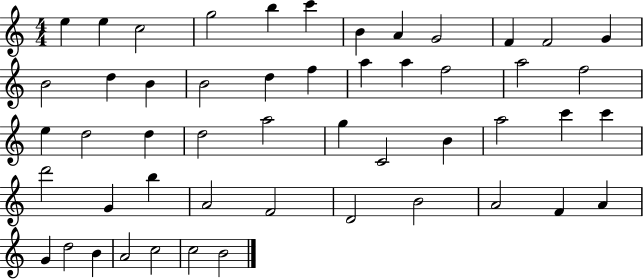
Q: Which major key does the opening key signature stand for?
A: C major